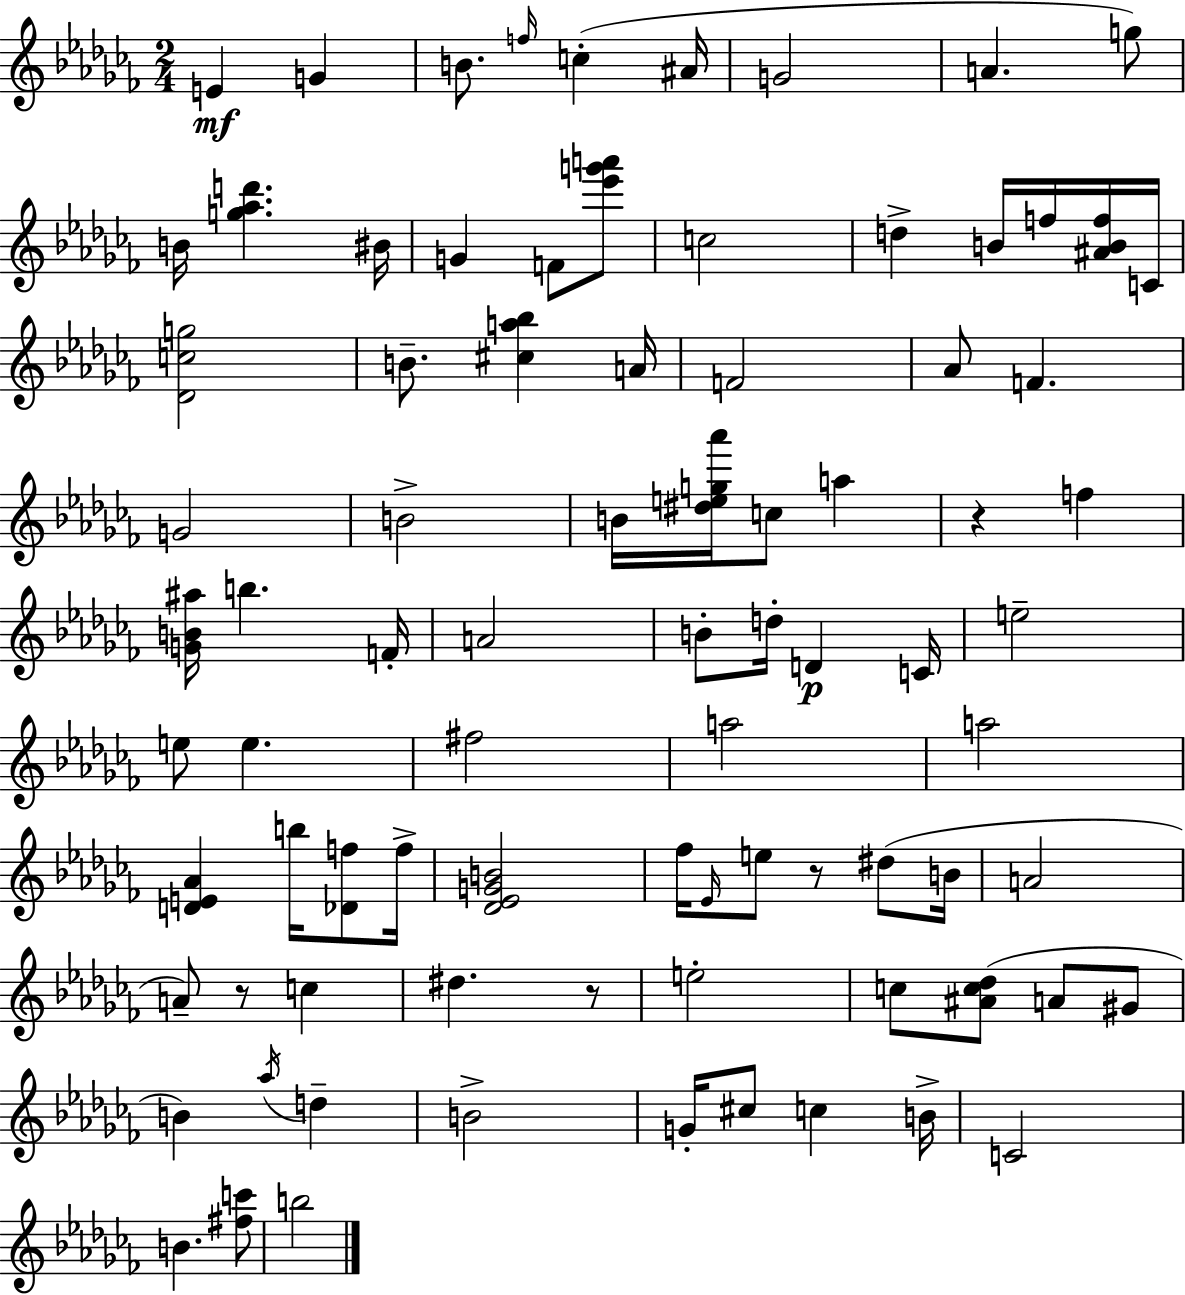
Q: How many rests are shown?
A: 4